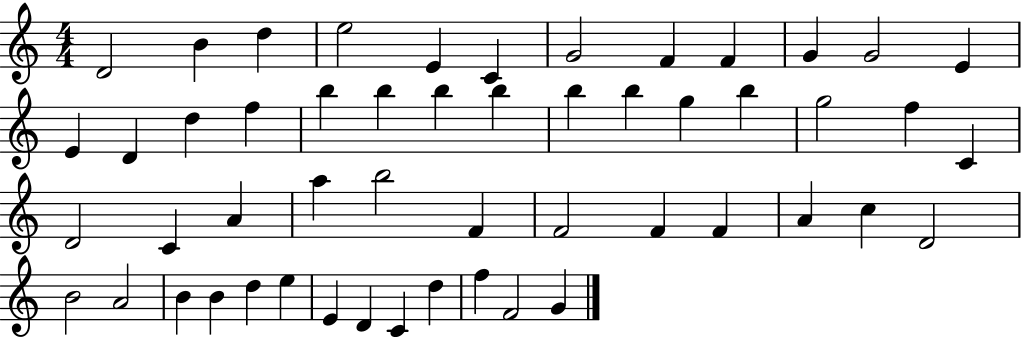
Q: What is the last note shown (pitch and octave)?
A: G4